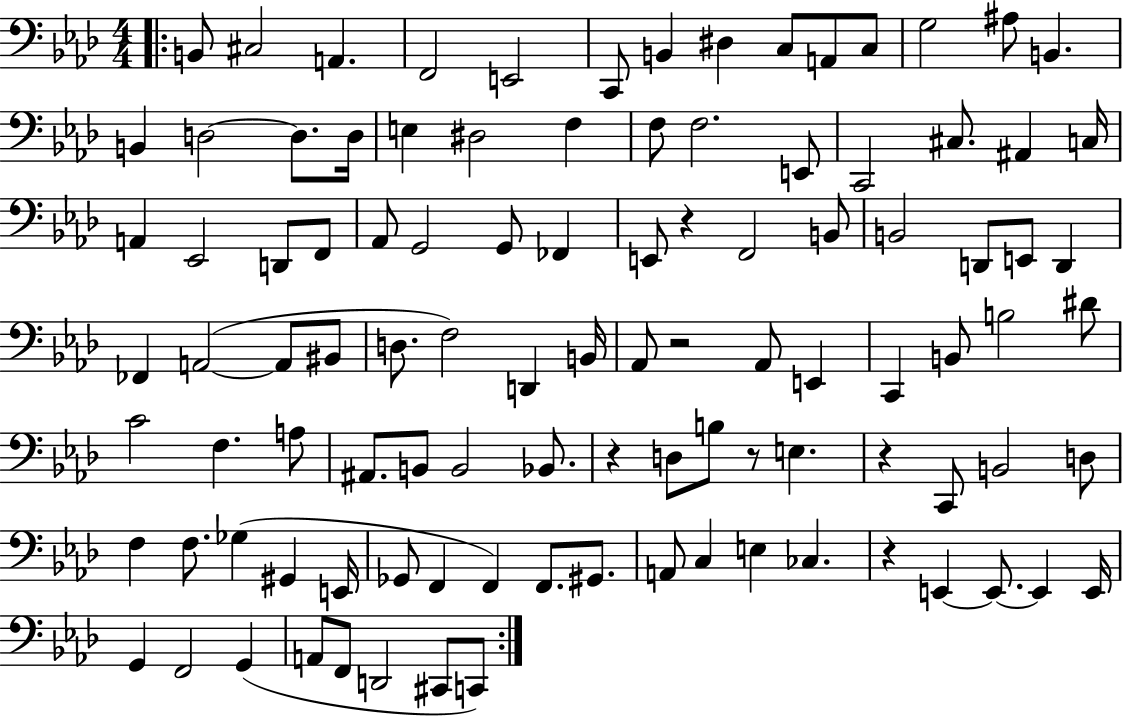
X:1
T:
M:4/4
L:1/8
K:Ab clef=bass
|: =B,, ^C,4 =A,,3 | F,,4 =E,,4 | C,, =B,,2 ^D,2 C, =A,, C, | G,4 ^A, =B,,3 |
=B,,2 =D,4- =D,3/2 =D,/2 | =E,2 ^D,4 F,2 | F, F,6 =E,, | C,,4 ^C,3/2 ^A,,2 =C,/2 |
=A,,2 E,,4 =D,, F,, | A,, G,,4 G,, _F,,2 | =E,, z2 F,,4 =B,, | =B,,4 =D,, =E,, =D,,2 |
_F,,2 (=A,,4- =A,, ^B,, | =D,3/2 F,4) =D,,2 =B,,/2 | A,, z4 A,, =E,,2 | C,,2 =B,, =B,4 ^D |
C4 F,3 =A, | ^A,,3/2 =B,, =B,,4 _B,,3/2 | z2 =D, =B, z =E,3 | z2 C,, =B,,4 =D, |
F,2 F,3/2 (_G,2 ^G,,2 =E,,/2 | _G,, F,,2 F,,2) F,,3/2 ^G,,3/2 | =A,, C,2 =E,2 _C,3 | z2 =E,,2- =E,,3/2- =E,,2 =E,,/2 |
G,,2 F,,4 (G,,2 | =A,, F,, =D,,4 ^C,, =C,,) :|